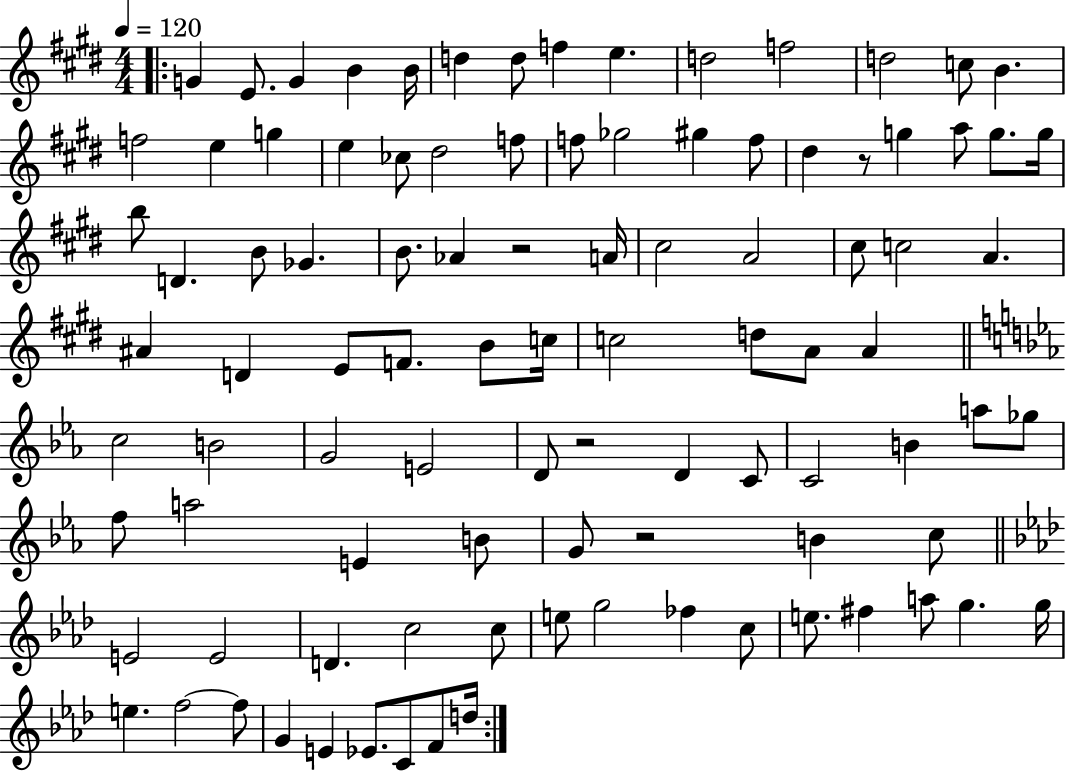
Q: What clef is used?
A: treble